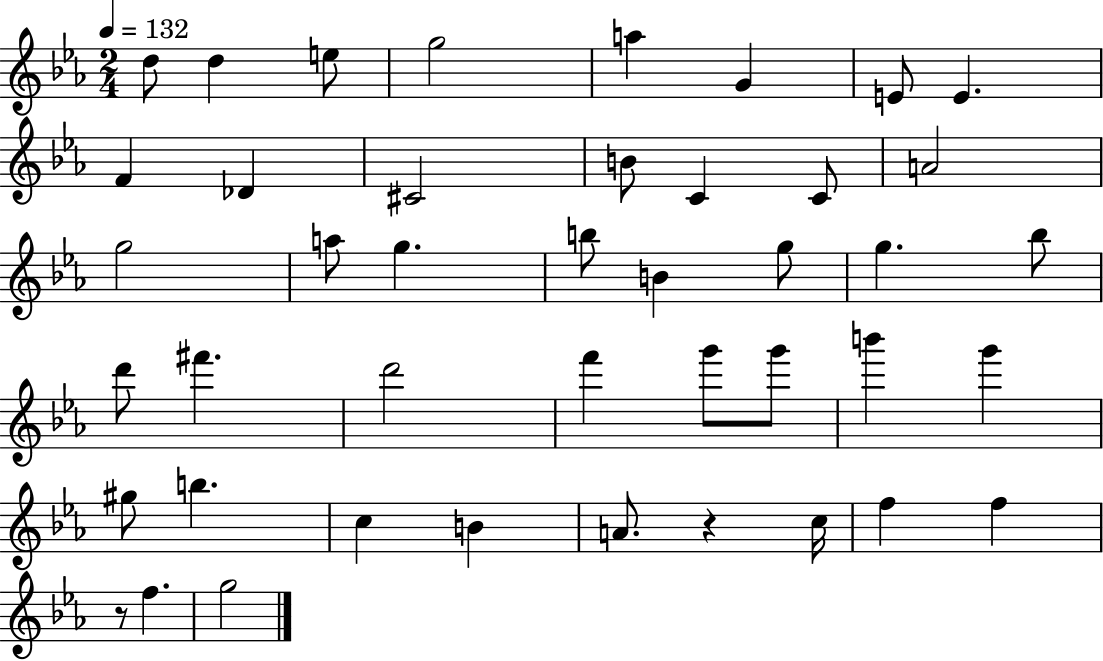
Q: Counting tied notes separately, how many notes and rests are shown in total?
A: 43